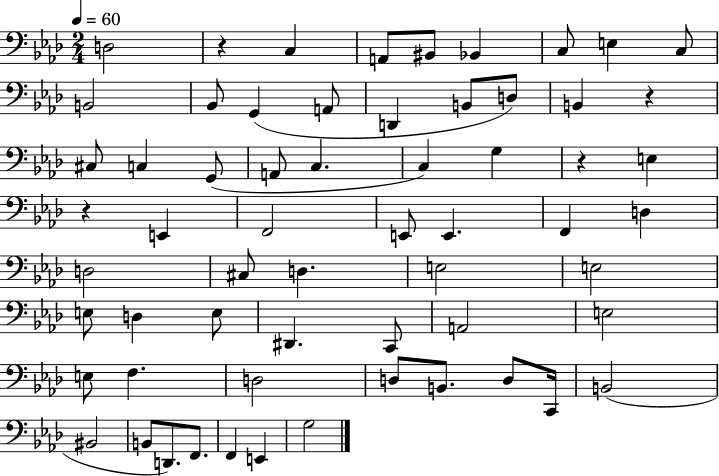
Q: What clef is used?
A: bass